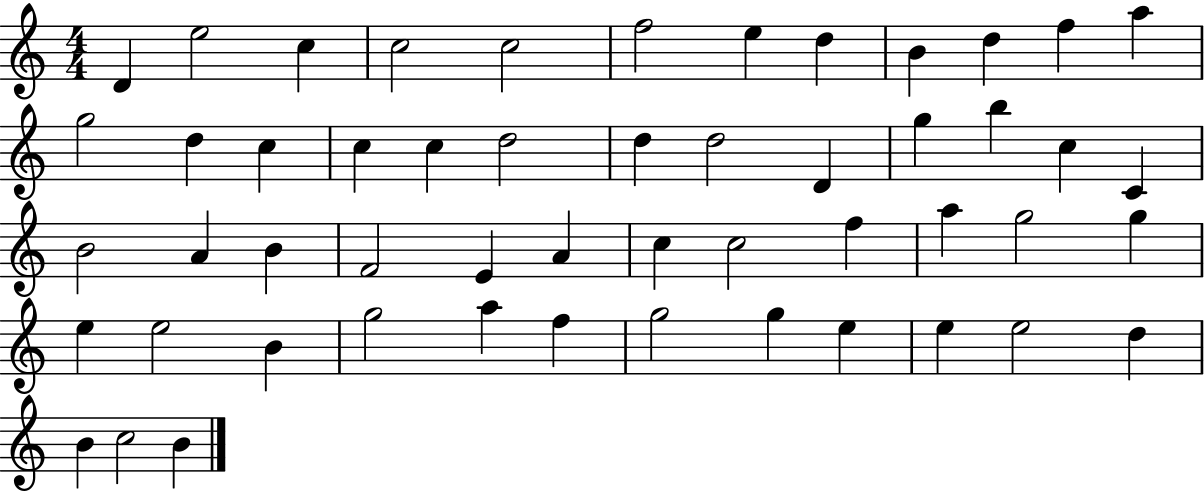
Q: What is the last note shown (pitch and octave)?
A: B4